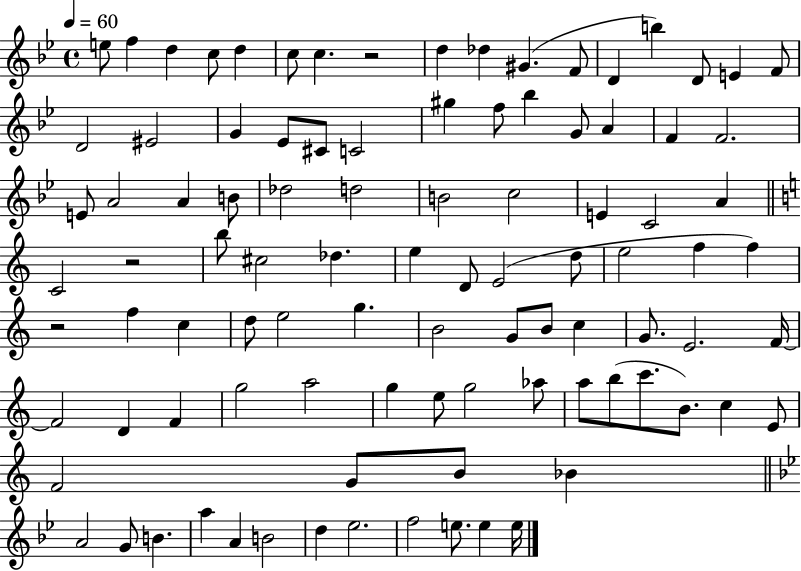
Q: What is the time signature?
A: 4/4